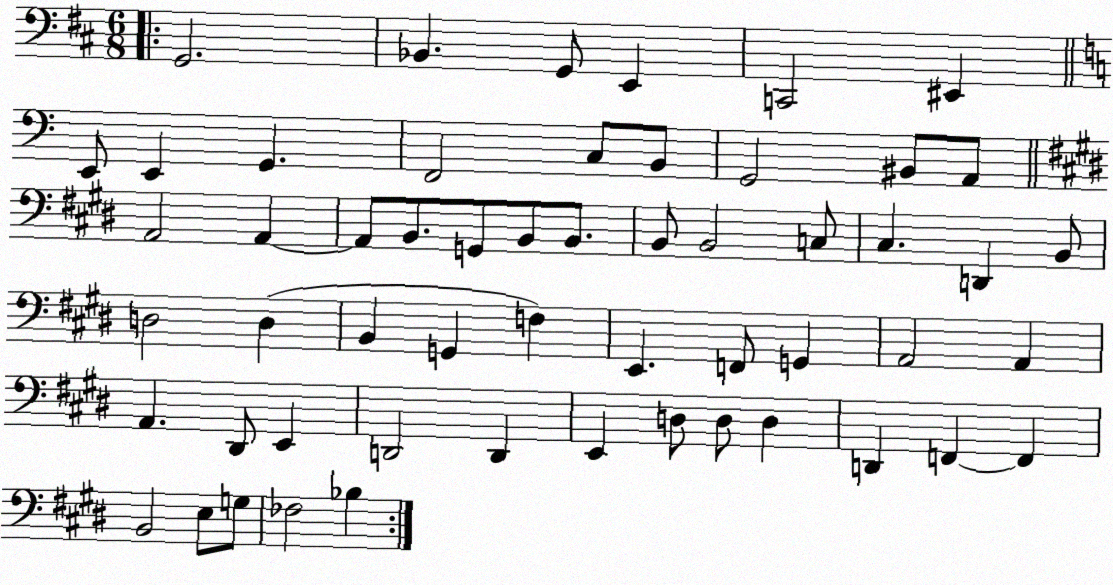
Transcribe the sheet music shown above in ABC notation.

X:1
T:
M:6/8
L:1/8
K:D clef=bass
|: G,,6 | _B,,3 G,, E,,2 | =C,,4 ^E,,2 ||
K:C clef=bass
E,, E,,2 G,,3 | F,,4 C, B,, | G,,4 ^B,, A,, ||
K:E clef=bass
A,,4 A,,2- | A,, B,,3/2 =G,, B,, B,,3/2 | B,, B,,4 =C, | C,3 =D,,2 B,, |
=D,4 (=D,2 | B,,2 =G,,2 =F,2) | E,,3 =F,, =G,,2 | A,,4 A,,2 |
A,,3 D,, E,,2 | =D,,4 =D,,2 | E,,2 =D, =D, =D,2 | =D,,2 =F,,2- =F,,2 |
B,,4 E, =G, | _F,4 _B,2 :|